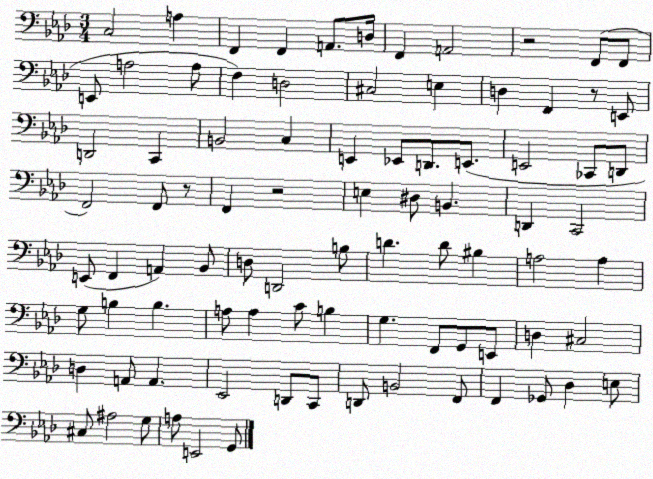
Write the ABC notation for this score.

X:1
T:
M:3/4
L:1/8
K:Ab clef=bass
C,4 =A,2 | F,,2 F,,2 =A,,3/2 =D,/2 | F,,2 =A,,4 | z4 (F,, F,, |
=E,, =A,4 =A, | F,2) =D,4 | ^C,4 =E,2 | =D,2 F,,2 z =E,, |
=D,,4 C,,2 | =B,,4 C,2 | =E,,2 _E,, =D,,3/2 (=E,,3/2 | =E,,4 _C,, =D,, |
F,,4) F,, z | F,,2 z4 | =E,2 ^D, =B,,3 | =D,,2 C,,4 |
(=E,, F,,2 =A,,2) B,, | =D, =D,,4 =B, | =D3 =D ^B,2 | =A,4 =A,2 |
G, =B,2 =B,3 | =A, =A,2 C =B,2 | G,3 F,, G,, =E,, | =D,2 ^C,4 |
=D,2 =A,, =A,,3 | E,,4 =D,, C,, | =D,, =B,,4 F,, | F,,2 _G,, D,2 =E, |
^C, ^A,4 G, | =A, =E,,4 G,, |]